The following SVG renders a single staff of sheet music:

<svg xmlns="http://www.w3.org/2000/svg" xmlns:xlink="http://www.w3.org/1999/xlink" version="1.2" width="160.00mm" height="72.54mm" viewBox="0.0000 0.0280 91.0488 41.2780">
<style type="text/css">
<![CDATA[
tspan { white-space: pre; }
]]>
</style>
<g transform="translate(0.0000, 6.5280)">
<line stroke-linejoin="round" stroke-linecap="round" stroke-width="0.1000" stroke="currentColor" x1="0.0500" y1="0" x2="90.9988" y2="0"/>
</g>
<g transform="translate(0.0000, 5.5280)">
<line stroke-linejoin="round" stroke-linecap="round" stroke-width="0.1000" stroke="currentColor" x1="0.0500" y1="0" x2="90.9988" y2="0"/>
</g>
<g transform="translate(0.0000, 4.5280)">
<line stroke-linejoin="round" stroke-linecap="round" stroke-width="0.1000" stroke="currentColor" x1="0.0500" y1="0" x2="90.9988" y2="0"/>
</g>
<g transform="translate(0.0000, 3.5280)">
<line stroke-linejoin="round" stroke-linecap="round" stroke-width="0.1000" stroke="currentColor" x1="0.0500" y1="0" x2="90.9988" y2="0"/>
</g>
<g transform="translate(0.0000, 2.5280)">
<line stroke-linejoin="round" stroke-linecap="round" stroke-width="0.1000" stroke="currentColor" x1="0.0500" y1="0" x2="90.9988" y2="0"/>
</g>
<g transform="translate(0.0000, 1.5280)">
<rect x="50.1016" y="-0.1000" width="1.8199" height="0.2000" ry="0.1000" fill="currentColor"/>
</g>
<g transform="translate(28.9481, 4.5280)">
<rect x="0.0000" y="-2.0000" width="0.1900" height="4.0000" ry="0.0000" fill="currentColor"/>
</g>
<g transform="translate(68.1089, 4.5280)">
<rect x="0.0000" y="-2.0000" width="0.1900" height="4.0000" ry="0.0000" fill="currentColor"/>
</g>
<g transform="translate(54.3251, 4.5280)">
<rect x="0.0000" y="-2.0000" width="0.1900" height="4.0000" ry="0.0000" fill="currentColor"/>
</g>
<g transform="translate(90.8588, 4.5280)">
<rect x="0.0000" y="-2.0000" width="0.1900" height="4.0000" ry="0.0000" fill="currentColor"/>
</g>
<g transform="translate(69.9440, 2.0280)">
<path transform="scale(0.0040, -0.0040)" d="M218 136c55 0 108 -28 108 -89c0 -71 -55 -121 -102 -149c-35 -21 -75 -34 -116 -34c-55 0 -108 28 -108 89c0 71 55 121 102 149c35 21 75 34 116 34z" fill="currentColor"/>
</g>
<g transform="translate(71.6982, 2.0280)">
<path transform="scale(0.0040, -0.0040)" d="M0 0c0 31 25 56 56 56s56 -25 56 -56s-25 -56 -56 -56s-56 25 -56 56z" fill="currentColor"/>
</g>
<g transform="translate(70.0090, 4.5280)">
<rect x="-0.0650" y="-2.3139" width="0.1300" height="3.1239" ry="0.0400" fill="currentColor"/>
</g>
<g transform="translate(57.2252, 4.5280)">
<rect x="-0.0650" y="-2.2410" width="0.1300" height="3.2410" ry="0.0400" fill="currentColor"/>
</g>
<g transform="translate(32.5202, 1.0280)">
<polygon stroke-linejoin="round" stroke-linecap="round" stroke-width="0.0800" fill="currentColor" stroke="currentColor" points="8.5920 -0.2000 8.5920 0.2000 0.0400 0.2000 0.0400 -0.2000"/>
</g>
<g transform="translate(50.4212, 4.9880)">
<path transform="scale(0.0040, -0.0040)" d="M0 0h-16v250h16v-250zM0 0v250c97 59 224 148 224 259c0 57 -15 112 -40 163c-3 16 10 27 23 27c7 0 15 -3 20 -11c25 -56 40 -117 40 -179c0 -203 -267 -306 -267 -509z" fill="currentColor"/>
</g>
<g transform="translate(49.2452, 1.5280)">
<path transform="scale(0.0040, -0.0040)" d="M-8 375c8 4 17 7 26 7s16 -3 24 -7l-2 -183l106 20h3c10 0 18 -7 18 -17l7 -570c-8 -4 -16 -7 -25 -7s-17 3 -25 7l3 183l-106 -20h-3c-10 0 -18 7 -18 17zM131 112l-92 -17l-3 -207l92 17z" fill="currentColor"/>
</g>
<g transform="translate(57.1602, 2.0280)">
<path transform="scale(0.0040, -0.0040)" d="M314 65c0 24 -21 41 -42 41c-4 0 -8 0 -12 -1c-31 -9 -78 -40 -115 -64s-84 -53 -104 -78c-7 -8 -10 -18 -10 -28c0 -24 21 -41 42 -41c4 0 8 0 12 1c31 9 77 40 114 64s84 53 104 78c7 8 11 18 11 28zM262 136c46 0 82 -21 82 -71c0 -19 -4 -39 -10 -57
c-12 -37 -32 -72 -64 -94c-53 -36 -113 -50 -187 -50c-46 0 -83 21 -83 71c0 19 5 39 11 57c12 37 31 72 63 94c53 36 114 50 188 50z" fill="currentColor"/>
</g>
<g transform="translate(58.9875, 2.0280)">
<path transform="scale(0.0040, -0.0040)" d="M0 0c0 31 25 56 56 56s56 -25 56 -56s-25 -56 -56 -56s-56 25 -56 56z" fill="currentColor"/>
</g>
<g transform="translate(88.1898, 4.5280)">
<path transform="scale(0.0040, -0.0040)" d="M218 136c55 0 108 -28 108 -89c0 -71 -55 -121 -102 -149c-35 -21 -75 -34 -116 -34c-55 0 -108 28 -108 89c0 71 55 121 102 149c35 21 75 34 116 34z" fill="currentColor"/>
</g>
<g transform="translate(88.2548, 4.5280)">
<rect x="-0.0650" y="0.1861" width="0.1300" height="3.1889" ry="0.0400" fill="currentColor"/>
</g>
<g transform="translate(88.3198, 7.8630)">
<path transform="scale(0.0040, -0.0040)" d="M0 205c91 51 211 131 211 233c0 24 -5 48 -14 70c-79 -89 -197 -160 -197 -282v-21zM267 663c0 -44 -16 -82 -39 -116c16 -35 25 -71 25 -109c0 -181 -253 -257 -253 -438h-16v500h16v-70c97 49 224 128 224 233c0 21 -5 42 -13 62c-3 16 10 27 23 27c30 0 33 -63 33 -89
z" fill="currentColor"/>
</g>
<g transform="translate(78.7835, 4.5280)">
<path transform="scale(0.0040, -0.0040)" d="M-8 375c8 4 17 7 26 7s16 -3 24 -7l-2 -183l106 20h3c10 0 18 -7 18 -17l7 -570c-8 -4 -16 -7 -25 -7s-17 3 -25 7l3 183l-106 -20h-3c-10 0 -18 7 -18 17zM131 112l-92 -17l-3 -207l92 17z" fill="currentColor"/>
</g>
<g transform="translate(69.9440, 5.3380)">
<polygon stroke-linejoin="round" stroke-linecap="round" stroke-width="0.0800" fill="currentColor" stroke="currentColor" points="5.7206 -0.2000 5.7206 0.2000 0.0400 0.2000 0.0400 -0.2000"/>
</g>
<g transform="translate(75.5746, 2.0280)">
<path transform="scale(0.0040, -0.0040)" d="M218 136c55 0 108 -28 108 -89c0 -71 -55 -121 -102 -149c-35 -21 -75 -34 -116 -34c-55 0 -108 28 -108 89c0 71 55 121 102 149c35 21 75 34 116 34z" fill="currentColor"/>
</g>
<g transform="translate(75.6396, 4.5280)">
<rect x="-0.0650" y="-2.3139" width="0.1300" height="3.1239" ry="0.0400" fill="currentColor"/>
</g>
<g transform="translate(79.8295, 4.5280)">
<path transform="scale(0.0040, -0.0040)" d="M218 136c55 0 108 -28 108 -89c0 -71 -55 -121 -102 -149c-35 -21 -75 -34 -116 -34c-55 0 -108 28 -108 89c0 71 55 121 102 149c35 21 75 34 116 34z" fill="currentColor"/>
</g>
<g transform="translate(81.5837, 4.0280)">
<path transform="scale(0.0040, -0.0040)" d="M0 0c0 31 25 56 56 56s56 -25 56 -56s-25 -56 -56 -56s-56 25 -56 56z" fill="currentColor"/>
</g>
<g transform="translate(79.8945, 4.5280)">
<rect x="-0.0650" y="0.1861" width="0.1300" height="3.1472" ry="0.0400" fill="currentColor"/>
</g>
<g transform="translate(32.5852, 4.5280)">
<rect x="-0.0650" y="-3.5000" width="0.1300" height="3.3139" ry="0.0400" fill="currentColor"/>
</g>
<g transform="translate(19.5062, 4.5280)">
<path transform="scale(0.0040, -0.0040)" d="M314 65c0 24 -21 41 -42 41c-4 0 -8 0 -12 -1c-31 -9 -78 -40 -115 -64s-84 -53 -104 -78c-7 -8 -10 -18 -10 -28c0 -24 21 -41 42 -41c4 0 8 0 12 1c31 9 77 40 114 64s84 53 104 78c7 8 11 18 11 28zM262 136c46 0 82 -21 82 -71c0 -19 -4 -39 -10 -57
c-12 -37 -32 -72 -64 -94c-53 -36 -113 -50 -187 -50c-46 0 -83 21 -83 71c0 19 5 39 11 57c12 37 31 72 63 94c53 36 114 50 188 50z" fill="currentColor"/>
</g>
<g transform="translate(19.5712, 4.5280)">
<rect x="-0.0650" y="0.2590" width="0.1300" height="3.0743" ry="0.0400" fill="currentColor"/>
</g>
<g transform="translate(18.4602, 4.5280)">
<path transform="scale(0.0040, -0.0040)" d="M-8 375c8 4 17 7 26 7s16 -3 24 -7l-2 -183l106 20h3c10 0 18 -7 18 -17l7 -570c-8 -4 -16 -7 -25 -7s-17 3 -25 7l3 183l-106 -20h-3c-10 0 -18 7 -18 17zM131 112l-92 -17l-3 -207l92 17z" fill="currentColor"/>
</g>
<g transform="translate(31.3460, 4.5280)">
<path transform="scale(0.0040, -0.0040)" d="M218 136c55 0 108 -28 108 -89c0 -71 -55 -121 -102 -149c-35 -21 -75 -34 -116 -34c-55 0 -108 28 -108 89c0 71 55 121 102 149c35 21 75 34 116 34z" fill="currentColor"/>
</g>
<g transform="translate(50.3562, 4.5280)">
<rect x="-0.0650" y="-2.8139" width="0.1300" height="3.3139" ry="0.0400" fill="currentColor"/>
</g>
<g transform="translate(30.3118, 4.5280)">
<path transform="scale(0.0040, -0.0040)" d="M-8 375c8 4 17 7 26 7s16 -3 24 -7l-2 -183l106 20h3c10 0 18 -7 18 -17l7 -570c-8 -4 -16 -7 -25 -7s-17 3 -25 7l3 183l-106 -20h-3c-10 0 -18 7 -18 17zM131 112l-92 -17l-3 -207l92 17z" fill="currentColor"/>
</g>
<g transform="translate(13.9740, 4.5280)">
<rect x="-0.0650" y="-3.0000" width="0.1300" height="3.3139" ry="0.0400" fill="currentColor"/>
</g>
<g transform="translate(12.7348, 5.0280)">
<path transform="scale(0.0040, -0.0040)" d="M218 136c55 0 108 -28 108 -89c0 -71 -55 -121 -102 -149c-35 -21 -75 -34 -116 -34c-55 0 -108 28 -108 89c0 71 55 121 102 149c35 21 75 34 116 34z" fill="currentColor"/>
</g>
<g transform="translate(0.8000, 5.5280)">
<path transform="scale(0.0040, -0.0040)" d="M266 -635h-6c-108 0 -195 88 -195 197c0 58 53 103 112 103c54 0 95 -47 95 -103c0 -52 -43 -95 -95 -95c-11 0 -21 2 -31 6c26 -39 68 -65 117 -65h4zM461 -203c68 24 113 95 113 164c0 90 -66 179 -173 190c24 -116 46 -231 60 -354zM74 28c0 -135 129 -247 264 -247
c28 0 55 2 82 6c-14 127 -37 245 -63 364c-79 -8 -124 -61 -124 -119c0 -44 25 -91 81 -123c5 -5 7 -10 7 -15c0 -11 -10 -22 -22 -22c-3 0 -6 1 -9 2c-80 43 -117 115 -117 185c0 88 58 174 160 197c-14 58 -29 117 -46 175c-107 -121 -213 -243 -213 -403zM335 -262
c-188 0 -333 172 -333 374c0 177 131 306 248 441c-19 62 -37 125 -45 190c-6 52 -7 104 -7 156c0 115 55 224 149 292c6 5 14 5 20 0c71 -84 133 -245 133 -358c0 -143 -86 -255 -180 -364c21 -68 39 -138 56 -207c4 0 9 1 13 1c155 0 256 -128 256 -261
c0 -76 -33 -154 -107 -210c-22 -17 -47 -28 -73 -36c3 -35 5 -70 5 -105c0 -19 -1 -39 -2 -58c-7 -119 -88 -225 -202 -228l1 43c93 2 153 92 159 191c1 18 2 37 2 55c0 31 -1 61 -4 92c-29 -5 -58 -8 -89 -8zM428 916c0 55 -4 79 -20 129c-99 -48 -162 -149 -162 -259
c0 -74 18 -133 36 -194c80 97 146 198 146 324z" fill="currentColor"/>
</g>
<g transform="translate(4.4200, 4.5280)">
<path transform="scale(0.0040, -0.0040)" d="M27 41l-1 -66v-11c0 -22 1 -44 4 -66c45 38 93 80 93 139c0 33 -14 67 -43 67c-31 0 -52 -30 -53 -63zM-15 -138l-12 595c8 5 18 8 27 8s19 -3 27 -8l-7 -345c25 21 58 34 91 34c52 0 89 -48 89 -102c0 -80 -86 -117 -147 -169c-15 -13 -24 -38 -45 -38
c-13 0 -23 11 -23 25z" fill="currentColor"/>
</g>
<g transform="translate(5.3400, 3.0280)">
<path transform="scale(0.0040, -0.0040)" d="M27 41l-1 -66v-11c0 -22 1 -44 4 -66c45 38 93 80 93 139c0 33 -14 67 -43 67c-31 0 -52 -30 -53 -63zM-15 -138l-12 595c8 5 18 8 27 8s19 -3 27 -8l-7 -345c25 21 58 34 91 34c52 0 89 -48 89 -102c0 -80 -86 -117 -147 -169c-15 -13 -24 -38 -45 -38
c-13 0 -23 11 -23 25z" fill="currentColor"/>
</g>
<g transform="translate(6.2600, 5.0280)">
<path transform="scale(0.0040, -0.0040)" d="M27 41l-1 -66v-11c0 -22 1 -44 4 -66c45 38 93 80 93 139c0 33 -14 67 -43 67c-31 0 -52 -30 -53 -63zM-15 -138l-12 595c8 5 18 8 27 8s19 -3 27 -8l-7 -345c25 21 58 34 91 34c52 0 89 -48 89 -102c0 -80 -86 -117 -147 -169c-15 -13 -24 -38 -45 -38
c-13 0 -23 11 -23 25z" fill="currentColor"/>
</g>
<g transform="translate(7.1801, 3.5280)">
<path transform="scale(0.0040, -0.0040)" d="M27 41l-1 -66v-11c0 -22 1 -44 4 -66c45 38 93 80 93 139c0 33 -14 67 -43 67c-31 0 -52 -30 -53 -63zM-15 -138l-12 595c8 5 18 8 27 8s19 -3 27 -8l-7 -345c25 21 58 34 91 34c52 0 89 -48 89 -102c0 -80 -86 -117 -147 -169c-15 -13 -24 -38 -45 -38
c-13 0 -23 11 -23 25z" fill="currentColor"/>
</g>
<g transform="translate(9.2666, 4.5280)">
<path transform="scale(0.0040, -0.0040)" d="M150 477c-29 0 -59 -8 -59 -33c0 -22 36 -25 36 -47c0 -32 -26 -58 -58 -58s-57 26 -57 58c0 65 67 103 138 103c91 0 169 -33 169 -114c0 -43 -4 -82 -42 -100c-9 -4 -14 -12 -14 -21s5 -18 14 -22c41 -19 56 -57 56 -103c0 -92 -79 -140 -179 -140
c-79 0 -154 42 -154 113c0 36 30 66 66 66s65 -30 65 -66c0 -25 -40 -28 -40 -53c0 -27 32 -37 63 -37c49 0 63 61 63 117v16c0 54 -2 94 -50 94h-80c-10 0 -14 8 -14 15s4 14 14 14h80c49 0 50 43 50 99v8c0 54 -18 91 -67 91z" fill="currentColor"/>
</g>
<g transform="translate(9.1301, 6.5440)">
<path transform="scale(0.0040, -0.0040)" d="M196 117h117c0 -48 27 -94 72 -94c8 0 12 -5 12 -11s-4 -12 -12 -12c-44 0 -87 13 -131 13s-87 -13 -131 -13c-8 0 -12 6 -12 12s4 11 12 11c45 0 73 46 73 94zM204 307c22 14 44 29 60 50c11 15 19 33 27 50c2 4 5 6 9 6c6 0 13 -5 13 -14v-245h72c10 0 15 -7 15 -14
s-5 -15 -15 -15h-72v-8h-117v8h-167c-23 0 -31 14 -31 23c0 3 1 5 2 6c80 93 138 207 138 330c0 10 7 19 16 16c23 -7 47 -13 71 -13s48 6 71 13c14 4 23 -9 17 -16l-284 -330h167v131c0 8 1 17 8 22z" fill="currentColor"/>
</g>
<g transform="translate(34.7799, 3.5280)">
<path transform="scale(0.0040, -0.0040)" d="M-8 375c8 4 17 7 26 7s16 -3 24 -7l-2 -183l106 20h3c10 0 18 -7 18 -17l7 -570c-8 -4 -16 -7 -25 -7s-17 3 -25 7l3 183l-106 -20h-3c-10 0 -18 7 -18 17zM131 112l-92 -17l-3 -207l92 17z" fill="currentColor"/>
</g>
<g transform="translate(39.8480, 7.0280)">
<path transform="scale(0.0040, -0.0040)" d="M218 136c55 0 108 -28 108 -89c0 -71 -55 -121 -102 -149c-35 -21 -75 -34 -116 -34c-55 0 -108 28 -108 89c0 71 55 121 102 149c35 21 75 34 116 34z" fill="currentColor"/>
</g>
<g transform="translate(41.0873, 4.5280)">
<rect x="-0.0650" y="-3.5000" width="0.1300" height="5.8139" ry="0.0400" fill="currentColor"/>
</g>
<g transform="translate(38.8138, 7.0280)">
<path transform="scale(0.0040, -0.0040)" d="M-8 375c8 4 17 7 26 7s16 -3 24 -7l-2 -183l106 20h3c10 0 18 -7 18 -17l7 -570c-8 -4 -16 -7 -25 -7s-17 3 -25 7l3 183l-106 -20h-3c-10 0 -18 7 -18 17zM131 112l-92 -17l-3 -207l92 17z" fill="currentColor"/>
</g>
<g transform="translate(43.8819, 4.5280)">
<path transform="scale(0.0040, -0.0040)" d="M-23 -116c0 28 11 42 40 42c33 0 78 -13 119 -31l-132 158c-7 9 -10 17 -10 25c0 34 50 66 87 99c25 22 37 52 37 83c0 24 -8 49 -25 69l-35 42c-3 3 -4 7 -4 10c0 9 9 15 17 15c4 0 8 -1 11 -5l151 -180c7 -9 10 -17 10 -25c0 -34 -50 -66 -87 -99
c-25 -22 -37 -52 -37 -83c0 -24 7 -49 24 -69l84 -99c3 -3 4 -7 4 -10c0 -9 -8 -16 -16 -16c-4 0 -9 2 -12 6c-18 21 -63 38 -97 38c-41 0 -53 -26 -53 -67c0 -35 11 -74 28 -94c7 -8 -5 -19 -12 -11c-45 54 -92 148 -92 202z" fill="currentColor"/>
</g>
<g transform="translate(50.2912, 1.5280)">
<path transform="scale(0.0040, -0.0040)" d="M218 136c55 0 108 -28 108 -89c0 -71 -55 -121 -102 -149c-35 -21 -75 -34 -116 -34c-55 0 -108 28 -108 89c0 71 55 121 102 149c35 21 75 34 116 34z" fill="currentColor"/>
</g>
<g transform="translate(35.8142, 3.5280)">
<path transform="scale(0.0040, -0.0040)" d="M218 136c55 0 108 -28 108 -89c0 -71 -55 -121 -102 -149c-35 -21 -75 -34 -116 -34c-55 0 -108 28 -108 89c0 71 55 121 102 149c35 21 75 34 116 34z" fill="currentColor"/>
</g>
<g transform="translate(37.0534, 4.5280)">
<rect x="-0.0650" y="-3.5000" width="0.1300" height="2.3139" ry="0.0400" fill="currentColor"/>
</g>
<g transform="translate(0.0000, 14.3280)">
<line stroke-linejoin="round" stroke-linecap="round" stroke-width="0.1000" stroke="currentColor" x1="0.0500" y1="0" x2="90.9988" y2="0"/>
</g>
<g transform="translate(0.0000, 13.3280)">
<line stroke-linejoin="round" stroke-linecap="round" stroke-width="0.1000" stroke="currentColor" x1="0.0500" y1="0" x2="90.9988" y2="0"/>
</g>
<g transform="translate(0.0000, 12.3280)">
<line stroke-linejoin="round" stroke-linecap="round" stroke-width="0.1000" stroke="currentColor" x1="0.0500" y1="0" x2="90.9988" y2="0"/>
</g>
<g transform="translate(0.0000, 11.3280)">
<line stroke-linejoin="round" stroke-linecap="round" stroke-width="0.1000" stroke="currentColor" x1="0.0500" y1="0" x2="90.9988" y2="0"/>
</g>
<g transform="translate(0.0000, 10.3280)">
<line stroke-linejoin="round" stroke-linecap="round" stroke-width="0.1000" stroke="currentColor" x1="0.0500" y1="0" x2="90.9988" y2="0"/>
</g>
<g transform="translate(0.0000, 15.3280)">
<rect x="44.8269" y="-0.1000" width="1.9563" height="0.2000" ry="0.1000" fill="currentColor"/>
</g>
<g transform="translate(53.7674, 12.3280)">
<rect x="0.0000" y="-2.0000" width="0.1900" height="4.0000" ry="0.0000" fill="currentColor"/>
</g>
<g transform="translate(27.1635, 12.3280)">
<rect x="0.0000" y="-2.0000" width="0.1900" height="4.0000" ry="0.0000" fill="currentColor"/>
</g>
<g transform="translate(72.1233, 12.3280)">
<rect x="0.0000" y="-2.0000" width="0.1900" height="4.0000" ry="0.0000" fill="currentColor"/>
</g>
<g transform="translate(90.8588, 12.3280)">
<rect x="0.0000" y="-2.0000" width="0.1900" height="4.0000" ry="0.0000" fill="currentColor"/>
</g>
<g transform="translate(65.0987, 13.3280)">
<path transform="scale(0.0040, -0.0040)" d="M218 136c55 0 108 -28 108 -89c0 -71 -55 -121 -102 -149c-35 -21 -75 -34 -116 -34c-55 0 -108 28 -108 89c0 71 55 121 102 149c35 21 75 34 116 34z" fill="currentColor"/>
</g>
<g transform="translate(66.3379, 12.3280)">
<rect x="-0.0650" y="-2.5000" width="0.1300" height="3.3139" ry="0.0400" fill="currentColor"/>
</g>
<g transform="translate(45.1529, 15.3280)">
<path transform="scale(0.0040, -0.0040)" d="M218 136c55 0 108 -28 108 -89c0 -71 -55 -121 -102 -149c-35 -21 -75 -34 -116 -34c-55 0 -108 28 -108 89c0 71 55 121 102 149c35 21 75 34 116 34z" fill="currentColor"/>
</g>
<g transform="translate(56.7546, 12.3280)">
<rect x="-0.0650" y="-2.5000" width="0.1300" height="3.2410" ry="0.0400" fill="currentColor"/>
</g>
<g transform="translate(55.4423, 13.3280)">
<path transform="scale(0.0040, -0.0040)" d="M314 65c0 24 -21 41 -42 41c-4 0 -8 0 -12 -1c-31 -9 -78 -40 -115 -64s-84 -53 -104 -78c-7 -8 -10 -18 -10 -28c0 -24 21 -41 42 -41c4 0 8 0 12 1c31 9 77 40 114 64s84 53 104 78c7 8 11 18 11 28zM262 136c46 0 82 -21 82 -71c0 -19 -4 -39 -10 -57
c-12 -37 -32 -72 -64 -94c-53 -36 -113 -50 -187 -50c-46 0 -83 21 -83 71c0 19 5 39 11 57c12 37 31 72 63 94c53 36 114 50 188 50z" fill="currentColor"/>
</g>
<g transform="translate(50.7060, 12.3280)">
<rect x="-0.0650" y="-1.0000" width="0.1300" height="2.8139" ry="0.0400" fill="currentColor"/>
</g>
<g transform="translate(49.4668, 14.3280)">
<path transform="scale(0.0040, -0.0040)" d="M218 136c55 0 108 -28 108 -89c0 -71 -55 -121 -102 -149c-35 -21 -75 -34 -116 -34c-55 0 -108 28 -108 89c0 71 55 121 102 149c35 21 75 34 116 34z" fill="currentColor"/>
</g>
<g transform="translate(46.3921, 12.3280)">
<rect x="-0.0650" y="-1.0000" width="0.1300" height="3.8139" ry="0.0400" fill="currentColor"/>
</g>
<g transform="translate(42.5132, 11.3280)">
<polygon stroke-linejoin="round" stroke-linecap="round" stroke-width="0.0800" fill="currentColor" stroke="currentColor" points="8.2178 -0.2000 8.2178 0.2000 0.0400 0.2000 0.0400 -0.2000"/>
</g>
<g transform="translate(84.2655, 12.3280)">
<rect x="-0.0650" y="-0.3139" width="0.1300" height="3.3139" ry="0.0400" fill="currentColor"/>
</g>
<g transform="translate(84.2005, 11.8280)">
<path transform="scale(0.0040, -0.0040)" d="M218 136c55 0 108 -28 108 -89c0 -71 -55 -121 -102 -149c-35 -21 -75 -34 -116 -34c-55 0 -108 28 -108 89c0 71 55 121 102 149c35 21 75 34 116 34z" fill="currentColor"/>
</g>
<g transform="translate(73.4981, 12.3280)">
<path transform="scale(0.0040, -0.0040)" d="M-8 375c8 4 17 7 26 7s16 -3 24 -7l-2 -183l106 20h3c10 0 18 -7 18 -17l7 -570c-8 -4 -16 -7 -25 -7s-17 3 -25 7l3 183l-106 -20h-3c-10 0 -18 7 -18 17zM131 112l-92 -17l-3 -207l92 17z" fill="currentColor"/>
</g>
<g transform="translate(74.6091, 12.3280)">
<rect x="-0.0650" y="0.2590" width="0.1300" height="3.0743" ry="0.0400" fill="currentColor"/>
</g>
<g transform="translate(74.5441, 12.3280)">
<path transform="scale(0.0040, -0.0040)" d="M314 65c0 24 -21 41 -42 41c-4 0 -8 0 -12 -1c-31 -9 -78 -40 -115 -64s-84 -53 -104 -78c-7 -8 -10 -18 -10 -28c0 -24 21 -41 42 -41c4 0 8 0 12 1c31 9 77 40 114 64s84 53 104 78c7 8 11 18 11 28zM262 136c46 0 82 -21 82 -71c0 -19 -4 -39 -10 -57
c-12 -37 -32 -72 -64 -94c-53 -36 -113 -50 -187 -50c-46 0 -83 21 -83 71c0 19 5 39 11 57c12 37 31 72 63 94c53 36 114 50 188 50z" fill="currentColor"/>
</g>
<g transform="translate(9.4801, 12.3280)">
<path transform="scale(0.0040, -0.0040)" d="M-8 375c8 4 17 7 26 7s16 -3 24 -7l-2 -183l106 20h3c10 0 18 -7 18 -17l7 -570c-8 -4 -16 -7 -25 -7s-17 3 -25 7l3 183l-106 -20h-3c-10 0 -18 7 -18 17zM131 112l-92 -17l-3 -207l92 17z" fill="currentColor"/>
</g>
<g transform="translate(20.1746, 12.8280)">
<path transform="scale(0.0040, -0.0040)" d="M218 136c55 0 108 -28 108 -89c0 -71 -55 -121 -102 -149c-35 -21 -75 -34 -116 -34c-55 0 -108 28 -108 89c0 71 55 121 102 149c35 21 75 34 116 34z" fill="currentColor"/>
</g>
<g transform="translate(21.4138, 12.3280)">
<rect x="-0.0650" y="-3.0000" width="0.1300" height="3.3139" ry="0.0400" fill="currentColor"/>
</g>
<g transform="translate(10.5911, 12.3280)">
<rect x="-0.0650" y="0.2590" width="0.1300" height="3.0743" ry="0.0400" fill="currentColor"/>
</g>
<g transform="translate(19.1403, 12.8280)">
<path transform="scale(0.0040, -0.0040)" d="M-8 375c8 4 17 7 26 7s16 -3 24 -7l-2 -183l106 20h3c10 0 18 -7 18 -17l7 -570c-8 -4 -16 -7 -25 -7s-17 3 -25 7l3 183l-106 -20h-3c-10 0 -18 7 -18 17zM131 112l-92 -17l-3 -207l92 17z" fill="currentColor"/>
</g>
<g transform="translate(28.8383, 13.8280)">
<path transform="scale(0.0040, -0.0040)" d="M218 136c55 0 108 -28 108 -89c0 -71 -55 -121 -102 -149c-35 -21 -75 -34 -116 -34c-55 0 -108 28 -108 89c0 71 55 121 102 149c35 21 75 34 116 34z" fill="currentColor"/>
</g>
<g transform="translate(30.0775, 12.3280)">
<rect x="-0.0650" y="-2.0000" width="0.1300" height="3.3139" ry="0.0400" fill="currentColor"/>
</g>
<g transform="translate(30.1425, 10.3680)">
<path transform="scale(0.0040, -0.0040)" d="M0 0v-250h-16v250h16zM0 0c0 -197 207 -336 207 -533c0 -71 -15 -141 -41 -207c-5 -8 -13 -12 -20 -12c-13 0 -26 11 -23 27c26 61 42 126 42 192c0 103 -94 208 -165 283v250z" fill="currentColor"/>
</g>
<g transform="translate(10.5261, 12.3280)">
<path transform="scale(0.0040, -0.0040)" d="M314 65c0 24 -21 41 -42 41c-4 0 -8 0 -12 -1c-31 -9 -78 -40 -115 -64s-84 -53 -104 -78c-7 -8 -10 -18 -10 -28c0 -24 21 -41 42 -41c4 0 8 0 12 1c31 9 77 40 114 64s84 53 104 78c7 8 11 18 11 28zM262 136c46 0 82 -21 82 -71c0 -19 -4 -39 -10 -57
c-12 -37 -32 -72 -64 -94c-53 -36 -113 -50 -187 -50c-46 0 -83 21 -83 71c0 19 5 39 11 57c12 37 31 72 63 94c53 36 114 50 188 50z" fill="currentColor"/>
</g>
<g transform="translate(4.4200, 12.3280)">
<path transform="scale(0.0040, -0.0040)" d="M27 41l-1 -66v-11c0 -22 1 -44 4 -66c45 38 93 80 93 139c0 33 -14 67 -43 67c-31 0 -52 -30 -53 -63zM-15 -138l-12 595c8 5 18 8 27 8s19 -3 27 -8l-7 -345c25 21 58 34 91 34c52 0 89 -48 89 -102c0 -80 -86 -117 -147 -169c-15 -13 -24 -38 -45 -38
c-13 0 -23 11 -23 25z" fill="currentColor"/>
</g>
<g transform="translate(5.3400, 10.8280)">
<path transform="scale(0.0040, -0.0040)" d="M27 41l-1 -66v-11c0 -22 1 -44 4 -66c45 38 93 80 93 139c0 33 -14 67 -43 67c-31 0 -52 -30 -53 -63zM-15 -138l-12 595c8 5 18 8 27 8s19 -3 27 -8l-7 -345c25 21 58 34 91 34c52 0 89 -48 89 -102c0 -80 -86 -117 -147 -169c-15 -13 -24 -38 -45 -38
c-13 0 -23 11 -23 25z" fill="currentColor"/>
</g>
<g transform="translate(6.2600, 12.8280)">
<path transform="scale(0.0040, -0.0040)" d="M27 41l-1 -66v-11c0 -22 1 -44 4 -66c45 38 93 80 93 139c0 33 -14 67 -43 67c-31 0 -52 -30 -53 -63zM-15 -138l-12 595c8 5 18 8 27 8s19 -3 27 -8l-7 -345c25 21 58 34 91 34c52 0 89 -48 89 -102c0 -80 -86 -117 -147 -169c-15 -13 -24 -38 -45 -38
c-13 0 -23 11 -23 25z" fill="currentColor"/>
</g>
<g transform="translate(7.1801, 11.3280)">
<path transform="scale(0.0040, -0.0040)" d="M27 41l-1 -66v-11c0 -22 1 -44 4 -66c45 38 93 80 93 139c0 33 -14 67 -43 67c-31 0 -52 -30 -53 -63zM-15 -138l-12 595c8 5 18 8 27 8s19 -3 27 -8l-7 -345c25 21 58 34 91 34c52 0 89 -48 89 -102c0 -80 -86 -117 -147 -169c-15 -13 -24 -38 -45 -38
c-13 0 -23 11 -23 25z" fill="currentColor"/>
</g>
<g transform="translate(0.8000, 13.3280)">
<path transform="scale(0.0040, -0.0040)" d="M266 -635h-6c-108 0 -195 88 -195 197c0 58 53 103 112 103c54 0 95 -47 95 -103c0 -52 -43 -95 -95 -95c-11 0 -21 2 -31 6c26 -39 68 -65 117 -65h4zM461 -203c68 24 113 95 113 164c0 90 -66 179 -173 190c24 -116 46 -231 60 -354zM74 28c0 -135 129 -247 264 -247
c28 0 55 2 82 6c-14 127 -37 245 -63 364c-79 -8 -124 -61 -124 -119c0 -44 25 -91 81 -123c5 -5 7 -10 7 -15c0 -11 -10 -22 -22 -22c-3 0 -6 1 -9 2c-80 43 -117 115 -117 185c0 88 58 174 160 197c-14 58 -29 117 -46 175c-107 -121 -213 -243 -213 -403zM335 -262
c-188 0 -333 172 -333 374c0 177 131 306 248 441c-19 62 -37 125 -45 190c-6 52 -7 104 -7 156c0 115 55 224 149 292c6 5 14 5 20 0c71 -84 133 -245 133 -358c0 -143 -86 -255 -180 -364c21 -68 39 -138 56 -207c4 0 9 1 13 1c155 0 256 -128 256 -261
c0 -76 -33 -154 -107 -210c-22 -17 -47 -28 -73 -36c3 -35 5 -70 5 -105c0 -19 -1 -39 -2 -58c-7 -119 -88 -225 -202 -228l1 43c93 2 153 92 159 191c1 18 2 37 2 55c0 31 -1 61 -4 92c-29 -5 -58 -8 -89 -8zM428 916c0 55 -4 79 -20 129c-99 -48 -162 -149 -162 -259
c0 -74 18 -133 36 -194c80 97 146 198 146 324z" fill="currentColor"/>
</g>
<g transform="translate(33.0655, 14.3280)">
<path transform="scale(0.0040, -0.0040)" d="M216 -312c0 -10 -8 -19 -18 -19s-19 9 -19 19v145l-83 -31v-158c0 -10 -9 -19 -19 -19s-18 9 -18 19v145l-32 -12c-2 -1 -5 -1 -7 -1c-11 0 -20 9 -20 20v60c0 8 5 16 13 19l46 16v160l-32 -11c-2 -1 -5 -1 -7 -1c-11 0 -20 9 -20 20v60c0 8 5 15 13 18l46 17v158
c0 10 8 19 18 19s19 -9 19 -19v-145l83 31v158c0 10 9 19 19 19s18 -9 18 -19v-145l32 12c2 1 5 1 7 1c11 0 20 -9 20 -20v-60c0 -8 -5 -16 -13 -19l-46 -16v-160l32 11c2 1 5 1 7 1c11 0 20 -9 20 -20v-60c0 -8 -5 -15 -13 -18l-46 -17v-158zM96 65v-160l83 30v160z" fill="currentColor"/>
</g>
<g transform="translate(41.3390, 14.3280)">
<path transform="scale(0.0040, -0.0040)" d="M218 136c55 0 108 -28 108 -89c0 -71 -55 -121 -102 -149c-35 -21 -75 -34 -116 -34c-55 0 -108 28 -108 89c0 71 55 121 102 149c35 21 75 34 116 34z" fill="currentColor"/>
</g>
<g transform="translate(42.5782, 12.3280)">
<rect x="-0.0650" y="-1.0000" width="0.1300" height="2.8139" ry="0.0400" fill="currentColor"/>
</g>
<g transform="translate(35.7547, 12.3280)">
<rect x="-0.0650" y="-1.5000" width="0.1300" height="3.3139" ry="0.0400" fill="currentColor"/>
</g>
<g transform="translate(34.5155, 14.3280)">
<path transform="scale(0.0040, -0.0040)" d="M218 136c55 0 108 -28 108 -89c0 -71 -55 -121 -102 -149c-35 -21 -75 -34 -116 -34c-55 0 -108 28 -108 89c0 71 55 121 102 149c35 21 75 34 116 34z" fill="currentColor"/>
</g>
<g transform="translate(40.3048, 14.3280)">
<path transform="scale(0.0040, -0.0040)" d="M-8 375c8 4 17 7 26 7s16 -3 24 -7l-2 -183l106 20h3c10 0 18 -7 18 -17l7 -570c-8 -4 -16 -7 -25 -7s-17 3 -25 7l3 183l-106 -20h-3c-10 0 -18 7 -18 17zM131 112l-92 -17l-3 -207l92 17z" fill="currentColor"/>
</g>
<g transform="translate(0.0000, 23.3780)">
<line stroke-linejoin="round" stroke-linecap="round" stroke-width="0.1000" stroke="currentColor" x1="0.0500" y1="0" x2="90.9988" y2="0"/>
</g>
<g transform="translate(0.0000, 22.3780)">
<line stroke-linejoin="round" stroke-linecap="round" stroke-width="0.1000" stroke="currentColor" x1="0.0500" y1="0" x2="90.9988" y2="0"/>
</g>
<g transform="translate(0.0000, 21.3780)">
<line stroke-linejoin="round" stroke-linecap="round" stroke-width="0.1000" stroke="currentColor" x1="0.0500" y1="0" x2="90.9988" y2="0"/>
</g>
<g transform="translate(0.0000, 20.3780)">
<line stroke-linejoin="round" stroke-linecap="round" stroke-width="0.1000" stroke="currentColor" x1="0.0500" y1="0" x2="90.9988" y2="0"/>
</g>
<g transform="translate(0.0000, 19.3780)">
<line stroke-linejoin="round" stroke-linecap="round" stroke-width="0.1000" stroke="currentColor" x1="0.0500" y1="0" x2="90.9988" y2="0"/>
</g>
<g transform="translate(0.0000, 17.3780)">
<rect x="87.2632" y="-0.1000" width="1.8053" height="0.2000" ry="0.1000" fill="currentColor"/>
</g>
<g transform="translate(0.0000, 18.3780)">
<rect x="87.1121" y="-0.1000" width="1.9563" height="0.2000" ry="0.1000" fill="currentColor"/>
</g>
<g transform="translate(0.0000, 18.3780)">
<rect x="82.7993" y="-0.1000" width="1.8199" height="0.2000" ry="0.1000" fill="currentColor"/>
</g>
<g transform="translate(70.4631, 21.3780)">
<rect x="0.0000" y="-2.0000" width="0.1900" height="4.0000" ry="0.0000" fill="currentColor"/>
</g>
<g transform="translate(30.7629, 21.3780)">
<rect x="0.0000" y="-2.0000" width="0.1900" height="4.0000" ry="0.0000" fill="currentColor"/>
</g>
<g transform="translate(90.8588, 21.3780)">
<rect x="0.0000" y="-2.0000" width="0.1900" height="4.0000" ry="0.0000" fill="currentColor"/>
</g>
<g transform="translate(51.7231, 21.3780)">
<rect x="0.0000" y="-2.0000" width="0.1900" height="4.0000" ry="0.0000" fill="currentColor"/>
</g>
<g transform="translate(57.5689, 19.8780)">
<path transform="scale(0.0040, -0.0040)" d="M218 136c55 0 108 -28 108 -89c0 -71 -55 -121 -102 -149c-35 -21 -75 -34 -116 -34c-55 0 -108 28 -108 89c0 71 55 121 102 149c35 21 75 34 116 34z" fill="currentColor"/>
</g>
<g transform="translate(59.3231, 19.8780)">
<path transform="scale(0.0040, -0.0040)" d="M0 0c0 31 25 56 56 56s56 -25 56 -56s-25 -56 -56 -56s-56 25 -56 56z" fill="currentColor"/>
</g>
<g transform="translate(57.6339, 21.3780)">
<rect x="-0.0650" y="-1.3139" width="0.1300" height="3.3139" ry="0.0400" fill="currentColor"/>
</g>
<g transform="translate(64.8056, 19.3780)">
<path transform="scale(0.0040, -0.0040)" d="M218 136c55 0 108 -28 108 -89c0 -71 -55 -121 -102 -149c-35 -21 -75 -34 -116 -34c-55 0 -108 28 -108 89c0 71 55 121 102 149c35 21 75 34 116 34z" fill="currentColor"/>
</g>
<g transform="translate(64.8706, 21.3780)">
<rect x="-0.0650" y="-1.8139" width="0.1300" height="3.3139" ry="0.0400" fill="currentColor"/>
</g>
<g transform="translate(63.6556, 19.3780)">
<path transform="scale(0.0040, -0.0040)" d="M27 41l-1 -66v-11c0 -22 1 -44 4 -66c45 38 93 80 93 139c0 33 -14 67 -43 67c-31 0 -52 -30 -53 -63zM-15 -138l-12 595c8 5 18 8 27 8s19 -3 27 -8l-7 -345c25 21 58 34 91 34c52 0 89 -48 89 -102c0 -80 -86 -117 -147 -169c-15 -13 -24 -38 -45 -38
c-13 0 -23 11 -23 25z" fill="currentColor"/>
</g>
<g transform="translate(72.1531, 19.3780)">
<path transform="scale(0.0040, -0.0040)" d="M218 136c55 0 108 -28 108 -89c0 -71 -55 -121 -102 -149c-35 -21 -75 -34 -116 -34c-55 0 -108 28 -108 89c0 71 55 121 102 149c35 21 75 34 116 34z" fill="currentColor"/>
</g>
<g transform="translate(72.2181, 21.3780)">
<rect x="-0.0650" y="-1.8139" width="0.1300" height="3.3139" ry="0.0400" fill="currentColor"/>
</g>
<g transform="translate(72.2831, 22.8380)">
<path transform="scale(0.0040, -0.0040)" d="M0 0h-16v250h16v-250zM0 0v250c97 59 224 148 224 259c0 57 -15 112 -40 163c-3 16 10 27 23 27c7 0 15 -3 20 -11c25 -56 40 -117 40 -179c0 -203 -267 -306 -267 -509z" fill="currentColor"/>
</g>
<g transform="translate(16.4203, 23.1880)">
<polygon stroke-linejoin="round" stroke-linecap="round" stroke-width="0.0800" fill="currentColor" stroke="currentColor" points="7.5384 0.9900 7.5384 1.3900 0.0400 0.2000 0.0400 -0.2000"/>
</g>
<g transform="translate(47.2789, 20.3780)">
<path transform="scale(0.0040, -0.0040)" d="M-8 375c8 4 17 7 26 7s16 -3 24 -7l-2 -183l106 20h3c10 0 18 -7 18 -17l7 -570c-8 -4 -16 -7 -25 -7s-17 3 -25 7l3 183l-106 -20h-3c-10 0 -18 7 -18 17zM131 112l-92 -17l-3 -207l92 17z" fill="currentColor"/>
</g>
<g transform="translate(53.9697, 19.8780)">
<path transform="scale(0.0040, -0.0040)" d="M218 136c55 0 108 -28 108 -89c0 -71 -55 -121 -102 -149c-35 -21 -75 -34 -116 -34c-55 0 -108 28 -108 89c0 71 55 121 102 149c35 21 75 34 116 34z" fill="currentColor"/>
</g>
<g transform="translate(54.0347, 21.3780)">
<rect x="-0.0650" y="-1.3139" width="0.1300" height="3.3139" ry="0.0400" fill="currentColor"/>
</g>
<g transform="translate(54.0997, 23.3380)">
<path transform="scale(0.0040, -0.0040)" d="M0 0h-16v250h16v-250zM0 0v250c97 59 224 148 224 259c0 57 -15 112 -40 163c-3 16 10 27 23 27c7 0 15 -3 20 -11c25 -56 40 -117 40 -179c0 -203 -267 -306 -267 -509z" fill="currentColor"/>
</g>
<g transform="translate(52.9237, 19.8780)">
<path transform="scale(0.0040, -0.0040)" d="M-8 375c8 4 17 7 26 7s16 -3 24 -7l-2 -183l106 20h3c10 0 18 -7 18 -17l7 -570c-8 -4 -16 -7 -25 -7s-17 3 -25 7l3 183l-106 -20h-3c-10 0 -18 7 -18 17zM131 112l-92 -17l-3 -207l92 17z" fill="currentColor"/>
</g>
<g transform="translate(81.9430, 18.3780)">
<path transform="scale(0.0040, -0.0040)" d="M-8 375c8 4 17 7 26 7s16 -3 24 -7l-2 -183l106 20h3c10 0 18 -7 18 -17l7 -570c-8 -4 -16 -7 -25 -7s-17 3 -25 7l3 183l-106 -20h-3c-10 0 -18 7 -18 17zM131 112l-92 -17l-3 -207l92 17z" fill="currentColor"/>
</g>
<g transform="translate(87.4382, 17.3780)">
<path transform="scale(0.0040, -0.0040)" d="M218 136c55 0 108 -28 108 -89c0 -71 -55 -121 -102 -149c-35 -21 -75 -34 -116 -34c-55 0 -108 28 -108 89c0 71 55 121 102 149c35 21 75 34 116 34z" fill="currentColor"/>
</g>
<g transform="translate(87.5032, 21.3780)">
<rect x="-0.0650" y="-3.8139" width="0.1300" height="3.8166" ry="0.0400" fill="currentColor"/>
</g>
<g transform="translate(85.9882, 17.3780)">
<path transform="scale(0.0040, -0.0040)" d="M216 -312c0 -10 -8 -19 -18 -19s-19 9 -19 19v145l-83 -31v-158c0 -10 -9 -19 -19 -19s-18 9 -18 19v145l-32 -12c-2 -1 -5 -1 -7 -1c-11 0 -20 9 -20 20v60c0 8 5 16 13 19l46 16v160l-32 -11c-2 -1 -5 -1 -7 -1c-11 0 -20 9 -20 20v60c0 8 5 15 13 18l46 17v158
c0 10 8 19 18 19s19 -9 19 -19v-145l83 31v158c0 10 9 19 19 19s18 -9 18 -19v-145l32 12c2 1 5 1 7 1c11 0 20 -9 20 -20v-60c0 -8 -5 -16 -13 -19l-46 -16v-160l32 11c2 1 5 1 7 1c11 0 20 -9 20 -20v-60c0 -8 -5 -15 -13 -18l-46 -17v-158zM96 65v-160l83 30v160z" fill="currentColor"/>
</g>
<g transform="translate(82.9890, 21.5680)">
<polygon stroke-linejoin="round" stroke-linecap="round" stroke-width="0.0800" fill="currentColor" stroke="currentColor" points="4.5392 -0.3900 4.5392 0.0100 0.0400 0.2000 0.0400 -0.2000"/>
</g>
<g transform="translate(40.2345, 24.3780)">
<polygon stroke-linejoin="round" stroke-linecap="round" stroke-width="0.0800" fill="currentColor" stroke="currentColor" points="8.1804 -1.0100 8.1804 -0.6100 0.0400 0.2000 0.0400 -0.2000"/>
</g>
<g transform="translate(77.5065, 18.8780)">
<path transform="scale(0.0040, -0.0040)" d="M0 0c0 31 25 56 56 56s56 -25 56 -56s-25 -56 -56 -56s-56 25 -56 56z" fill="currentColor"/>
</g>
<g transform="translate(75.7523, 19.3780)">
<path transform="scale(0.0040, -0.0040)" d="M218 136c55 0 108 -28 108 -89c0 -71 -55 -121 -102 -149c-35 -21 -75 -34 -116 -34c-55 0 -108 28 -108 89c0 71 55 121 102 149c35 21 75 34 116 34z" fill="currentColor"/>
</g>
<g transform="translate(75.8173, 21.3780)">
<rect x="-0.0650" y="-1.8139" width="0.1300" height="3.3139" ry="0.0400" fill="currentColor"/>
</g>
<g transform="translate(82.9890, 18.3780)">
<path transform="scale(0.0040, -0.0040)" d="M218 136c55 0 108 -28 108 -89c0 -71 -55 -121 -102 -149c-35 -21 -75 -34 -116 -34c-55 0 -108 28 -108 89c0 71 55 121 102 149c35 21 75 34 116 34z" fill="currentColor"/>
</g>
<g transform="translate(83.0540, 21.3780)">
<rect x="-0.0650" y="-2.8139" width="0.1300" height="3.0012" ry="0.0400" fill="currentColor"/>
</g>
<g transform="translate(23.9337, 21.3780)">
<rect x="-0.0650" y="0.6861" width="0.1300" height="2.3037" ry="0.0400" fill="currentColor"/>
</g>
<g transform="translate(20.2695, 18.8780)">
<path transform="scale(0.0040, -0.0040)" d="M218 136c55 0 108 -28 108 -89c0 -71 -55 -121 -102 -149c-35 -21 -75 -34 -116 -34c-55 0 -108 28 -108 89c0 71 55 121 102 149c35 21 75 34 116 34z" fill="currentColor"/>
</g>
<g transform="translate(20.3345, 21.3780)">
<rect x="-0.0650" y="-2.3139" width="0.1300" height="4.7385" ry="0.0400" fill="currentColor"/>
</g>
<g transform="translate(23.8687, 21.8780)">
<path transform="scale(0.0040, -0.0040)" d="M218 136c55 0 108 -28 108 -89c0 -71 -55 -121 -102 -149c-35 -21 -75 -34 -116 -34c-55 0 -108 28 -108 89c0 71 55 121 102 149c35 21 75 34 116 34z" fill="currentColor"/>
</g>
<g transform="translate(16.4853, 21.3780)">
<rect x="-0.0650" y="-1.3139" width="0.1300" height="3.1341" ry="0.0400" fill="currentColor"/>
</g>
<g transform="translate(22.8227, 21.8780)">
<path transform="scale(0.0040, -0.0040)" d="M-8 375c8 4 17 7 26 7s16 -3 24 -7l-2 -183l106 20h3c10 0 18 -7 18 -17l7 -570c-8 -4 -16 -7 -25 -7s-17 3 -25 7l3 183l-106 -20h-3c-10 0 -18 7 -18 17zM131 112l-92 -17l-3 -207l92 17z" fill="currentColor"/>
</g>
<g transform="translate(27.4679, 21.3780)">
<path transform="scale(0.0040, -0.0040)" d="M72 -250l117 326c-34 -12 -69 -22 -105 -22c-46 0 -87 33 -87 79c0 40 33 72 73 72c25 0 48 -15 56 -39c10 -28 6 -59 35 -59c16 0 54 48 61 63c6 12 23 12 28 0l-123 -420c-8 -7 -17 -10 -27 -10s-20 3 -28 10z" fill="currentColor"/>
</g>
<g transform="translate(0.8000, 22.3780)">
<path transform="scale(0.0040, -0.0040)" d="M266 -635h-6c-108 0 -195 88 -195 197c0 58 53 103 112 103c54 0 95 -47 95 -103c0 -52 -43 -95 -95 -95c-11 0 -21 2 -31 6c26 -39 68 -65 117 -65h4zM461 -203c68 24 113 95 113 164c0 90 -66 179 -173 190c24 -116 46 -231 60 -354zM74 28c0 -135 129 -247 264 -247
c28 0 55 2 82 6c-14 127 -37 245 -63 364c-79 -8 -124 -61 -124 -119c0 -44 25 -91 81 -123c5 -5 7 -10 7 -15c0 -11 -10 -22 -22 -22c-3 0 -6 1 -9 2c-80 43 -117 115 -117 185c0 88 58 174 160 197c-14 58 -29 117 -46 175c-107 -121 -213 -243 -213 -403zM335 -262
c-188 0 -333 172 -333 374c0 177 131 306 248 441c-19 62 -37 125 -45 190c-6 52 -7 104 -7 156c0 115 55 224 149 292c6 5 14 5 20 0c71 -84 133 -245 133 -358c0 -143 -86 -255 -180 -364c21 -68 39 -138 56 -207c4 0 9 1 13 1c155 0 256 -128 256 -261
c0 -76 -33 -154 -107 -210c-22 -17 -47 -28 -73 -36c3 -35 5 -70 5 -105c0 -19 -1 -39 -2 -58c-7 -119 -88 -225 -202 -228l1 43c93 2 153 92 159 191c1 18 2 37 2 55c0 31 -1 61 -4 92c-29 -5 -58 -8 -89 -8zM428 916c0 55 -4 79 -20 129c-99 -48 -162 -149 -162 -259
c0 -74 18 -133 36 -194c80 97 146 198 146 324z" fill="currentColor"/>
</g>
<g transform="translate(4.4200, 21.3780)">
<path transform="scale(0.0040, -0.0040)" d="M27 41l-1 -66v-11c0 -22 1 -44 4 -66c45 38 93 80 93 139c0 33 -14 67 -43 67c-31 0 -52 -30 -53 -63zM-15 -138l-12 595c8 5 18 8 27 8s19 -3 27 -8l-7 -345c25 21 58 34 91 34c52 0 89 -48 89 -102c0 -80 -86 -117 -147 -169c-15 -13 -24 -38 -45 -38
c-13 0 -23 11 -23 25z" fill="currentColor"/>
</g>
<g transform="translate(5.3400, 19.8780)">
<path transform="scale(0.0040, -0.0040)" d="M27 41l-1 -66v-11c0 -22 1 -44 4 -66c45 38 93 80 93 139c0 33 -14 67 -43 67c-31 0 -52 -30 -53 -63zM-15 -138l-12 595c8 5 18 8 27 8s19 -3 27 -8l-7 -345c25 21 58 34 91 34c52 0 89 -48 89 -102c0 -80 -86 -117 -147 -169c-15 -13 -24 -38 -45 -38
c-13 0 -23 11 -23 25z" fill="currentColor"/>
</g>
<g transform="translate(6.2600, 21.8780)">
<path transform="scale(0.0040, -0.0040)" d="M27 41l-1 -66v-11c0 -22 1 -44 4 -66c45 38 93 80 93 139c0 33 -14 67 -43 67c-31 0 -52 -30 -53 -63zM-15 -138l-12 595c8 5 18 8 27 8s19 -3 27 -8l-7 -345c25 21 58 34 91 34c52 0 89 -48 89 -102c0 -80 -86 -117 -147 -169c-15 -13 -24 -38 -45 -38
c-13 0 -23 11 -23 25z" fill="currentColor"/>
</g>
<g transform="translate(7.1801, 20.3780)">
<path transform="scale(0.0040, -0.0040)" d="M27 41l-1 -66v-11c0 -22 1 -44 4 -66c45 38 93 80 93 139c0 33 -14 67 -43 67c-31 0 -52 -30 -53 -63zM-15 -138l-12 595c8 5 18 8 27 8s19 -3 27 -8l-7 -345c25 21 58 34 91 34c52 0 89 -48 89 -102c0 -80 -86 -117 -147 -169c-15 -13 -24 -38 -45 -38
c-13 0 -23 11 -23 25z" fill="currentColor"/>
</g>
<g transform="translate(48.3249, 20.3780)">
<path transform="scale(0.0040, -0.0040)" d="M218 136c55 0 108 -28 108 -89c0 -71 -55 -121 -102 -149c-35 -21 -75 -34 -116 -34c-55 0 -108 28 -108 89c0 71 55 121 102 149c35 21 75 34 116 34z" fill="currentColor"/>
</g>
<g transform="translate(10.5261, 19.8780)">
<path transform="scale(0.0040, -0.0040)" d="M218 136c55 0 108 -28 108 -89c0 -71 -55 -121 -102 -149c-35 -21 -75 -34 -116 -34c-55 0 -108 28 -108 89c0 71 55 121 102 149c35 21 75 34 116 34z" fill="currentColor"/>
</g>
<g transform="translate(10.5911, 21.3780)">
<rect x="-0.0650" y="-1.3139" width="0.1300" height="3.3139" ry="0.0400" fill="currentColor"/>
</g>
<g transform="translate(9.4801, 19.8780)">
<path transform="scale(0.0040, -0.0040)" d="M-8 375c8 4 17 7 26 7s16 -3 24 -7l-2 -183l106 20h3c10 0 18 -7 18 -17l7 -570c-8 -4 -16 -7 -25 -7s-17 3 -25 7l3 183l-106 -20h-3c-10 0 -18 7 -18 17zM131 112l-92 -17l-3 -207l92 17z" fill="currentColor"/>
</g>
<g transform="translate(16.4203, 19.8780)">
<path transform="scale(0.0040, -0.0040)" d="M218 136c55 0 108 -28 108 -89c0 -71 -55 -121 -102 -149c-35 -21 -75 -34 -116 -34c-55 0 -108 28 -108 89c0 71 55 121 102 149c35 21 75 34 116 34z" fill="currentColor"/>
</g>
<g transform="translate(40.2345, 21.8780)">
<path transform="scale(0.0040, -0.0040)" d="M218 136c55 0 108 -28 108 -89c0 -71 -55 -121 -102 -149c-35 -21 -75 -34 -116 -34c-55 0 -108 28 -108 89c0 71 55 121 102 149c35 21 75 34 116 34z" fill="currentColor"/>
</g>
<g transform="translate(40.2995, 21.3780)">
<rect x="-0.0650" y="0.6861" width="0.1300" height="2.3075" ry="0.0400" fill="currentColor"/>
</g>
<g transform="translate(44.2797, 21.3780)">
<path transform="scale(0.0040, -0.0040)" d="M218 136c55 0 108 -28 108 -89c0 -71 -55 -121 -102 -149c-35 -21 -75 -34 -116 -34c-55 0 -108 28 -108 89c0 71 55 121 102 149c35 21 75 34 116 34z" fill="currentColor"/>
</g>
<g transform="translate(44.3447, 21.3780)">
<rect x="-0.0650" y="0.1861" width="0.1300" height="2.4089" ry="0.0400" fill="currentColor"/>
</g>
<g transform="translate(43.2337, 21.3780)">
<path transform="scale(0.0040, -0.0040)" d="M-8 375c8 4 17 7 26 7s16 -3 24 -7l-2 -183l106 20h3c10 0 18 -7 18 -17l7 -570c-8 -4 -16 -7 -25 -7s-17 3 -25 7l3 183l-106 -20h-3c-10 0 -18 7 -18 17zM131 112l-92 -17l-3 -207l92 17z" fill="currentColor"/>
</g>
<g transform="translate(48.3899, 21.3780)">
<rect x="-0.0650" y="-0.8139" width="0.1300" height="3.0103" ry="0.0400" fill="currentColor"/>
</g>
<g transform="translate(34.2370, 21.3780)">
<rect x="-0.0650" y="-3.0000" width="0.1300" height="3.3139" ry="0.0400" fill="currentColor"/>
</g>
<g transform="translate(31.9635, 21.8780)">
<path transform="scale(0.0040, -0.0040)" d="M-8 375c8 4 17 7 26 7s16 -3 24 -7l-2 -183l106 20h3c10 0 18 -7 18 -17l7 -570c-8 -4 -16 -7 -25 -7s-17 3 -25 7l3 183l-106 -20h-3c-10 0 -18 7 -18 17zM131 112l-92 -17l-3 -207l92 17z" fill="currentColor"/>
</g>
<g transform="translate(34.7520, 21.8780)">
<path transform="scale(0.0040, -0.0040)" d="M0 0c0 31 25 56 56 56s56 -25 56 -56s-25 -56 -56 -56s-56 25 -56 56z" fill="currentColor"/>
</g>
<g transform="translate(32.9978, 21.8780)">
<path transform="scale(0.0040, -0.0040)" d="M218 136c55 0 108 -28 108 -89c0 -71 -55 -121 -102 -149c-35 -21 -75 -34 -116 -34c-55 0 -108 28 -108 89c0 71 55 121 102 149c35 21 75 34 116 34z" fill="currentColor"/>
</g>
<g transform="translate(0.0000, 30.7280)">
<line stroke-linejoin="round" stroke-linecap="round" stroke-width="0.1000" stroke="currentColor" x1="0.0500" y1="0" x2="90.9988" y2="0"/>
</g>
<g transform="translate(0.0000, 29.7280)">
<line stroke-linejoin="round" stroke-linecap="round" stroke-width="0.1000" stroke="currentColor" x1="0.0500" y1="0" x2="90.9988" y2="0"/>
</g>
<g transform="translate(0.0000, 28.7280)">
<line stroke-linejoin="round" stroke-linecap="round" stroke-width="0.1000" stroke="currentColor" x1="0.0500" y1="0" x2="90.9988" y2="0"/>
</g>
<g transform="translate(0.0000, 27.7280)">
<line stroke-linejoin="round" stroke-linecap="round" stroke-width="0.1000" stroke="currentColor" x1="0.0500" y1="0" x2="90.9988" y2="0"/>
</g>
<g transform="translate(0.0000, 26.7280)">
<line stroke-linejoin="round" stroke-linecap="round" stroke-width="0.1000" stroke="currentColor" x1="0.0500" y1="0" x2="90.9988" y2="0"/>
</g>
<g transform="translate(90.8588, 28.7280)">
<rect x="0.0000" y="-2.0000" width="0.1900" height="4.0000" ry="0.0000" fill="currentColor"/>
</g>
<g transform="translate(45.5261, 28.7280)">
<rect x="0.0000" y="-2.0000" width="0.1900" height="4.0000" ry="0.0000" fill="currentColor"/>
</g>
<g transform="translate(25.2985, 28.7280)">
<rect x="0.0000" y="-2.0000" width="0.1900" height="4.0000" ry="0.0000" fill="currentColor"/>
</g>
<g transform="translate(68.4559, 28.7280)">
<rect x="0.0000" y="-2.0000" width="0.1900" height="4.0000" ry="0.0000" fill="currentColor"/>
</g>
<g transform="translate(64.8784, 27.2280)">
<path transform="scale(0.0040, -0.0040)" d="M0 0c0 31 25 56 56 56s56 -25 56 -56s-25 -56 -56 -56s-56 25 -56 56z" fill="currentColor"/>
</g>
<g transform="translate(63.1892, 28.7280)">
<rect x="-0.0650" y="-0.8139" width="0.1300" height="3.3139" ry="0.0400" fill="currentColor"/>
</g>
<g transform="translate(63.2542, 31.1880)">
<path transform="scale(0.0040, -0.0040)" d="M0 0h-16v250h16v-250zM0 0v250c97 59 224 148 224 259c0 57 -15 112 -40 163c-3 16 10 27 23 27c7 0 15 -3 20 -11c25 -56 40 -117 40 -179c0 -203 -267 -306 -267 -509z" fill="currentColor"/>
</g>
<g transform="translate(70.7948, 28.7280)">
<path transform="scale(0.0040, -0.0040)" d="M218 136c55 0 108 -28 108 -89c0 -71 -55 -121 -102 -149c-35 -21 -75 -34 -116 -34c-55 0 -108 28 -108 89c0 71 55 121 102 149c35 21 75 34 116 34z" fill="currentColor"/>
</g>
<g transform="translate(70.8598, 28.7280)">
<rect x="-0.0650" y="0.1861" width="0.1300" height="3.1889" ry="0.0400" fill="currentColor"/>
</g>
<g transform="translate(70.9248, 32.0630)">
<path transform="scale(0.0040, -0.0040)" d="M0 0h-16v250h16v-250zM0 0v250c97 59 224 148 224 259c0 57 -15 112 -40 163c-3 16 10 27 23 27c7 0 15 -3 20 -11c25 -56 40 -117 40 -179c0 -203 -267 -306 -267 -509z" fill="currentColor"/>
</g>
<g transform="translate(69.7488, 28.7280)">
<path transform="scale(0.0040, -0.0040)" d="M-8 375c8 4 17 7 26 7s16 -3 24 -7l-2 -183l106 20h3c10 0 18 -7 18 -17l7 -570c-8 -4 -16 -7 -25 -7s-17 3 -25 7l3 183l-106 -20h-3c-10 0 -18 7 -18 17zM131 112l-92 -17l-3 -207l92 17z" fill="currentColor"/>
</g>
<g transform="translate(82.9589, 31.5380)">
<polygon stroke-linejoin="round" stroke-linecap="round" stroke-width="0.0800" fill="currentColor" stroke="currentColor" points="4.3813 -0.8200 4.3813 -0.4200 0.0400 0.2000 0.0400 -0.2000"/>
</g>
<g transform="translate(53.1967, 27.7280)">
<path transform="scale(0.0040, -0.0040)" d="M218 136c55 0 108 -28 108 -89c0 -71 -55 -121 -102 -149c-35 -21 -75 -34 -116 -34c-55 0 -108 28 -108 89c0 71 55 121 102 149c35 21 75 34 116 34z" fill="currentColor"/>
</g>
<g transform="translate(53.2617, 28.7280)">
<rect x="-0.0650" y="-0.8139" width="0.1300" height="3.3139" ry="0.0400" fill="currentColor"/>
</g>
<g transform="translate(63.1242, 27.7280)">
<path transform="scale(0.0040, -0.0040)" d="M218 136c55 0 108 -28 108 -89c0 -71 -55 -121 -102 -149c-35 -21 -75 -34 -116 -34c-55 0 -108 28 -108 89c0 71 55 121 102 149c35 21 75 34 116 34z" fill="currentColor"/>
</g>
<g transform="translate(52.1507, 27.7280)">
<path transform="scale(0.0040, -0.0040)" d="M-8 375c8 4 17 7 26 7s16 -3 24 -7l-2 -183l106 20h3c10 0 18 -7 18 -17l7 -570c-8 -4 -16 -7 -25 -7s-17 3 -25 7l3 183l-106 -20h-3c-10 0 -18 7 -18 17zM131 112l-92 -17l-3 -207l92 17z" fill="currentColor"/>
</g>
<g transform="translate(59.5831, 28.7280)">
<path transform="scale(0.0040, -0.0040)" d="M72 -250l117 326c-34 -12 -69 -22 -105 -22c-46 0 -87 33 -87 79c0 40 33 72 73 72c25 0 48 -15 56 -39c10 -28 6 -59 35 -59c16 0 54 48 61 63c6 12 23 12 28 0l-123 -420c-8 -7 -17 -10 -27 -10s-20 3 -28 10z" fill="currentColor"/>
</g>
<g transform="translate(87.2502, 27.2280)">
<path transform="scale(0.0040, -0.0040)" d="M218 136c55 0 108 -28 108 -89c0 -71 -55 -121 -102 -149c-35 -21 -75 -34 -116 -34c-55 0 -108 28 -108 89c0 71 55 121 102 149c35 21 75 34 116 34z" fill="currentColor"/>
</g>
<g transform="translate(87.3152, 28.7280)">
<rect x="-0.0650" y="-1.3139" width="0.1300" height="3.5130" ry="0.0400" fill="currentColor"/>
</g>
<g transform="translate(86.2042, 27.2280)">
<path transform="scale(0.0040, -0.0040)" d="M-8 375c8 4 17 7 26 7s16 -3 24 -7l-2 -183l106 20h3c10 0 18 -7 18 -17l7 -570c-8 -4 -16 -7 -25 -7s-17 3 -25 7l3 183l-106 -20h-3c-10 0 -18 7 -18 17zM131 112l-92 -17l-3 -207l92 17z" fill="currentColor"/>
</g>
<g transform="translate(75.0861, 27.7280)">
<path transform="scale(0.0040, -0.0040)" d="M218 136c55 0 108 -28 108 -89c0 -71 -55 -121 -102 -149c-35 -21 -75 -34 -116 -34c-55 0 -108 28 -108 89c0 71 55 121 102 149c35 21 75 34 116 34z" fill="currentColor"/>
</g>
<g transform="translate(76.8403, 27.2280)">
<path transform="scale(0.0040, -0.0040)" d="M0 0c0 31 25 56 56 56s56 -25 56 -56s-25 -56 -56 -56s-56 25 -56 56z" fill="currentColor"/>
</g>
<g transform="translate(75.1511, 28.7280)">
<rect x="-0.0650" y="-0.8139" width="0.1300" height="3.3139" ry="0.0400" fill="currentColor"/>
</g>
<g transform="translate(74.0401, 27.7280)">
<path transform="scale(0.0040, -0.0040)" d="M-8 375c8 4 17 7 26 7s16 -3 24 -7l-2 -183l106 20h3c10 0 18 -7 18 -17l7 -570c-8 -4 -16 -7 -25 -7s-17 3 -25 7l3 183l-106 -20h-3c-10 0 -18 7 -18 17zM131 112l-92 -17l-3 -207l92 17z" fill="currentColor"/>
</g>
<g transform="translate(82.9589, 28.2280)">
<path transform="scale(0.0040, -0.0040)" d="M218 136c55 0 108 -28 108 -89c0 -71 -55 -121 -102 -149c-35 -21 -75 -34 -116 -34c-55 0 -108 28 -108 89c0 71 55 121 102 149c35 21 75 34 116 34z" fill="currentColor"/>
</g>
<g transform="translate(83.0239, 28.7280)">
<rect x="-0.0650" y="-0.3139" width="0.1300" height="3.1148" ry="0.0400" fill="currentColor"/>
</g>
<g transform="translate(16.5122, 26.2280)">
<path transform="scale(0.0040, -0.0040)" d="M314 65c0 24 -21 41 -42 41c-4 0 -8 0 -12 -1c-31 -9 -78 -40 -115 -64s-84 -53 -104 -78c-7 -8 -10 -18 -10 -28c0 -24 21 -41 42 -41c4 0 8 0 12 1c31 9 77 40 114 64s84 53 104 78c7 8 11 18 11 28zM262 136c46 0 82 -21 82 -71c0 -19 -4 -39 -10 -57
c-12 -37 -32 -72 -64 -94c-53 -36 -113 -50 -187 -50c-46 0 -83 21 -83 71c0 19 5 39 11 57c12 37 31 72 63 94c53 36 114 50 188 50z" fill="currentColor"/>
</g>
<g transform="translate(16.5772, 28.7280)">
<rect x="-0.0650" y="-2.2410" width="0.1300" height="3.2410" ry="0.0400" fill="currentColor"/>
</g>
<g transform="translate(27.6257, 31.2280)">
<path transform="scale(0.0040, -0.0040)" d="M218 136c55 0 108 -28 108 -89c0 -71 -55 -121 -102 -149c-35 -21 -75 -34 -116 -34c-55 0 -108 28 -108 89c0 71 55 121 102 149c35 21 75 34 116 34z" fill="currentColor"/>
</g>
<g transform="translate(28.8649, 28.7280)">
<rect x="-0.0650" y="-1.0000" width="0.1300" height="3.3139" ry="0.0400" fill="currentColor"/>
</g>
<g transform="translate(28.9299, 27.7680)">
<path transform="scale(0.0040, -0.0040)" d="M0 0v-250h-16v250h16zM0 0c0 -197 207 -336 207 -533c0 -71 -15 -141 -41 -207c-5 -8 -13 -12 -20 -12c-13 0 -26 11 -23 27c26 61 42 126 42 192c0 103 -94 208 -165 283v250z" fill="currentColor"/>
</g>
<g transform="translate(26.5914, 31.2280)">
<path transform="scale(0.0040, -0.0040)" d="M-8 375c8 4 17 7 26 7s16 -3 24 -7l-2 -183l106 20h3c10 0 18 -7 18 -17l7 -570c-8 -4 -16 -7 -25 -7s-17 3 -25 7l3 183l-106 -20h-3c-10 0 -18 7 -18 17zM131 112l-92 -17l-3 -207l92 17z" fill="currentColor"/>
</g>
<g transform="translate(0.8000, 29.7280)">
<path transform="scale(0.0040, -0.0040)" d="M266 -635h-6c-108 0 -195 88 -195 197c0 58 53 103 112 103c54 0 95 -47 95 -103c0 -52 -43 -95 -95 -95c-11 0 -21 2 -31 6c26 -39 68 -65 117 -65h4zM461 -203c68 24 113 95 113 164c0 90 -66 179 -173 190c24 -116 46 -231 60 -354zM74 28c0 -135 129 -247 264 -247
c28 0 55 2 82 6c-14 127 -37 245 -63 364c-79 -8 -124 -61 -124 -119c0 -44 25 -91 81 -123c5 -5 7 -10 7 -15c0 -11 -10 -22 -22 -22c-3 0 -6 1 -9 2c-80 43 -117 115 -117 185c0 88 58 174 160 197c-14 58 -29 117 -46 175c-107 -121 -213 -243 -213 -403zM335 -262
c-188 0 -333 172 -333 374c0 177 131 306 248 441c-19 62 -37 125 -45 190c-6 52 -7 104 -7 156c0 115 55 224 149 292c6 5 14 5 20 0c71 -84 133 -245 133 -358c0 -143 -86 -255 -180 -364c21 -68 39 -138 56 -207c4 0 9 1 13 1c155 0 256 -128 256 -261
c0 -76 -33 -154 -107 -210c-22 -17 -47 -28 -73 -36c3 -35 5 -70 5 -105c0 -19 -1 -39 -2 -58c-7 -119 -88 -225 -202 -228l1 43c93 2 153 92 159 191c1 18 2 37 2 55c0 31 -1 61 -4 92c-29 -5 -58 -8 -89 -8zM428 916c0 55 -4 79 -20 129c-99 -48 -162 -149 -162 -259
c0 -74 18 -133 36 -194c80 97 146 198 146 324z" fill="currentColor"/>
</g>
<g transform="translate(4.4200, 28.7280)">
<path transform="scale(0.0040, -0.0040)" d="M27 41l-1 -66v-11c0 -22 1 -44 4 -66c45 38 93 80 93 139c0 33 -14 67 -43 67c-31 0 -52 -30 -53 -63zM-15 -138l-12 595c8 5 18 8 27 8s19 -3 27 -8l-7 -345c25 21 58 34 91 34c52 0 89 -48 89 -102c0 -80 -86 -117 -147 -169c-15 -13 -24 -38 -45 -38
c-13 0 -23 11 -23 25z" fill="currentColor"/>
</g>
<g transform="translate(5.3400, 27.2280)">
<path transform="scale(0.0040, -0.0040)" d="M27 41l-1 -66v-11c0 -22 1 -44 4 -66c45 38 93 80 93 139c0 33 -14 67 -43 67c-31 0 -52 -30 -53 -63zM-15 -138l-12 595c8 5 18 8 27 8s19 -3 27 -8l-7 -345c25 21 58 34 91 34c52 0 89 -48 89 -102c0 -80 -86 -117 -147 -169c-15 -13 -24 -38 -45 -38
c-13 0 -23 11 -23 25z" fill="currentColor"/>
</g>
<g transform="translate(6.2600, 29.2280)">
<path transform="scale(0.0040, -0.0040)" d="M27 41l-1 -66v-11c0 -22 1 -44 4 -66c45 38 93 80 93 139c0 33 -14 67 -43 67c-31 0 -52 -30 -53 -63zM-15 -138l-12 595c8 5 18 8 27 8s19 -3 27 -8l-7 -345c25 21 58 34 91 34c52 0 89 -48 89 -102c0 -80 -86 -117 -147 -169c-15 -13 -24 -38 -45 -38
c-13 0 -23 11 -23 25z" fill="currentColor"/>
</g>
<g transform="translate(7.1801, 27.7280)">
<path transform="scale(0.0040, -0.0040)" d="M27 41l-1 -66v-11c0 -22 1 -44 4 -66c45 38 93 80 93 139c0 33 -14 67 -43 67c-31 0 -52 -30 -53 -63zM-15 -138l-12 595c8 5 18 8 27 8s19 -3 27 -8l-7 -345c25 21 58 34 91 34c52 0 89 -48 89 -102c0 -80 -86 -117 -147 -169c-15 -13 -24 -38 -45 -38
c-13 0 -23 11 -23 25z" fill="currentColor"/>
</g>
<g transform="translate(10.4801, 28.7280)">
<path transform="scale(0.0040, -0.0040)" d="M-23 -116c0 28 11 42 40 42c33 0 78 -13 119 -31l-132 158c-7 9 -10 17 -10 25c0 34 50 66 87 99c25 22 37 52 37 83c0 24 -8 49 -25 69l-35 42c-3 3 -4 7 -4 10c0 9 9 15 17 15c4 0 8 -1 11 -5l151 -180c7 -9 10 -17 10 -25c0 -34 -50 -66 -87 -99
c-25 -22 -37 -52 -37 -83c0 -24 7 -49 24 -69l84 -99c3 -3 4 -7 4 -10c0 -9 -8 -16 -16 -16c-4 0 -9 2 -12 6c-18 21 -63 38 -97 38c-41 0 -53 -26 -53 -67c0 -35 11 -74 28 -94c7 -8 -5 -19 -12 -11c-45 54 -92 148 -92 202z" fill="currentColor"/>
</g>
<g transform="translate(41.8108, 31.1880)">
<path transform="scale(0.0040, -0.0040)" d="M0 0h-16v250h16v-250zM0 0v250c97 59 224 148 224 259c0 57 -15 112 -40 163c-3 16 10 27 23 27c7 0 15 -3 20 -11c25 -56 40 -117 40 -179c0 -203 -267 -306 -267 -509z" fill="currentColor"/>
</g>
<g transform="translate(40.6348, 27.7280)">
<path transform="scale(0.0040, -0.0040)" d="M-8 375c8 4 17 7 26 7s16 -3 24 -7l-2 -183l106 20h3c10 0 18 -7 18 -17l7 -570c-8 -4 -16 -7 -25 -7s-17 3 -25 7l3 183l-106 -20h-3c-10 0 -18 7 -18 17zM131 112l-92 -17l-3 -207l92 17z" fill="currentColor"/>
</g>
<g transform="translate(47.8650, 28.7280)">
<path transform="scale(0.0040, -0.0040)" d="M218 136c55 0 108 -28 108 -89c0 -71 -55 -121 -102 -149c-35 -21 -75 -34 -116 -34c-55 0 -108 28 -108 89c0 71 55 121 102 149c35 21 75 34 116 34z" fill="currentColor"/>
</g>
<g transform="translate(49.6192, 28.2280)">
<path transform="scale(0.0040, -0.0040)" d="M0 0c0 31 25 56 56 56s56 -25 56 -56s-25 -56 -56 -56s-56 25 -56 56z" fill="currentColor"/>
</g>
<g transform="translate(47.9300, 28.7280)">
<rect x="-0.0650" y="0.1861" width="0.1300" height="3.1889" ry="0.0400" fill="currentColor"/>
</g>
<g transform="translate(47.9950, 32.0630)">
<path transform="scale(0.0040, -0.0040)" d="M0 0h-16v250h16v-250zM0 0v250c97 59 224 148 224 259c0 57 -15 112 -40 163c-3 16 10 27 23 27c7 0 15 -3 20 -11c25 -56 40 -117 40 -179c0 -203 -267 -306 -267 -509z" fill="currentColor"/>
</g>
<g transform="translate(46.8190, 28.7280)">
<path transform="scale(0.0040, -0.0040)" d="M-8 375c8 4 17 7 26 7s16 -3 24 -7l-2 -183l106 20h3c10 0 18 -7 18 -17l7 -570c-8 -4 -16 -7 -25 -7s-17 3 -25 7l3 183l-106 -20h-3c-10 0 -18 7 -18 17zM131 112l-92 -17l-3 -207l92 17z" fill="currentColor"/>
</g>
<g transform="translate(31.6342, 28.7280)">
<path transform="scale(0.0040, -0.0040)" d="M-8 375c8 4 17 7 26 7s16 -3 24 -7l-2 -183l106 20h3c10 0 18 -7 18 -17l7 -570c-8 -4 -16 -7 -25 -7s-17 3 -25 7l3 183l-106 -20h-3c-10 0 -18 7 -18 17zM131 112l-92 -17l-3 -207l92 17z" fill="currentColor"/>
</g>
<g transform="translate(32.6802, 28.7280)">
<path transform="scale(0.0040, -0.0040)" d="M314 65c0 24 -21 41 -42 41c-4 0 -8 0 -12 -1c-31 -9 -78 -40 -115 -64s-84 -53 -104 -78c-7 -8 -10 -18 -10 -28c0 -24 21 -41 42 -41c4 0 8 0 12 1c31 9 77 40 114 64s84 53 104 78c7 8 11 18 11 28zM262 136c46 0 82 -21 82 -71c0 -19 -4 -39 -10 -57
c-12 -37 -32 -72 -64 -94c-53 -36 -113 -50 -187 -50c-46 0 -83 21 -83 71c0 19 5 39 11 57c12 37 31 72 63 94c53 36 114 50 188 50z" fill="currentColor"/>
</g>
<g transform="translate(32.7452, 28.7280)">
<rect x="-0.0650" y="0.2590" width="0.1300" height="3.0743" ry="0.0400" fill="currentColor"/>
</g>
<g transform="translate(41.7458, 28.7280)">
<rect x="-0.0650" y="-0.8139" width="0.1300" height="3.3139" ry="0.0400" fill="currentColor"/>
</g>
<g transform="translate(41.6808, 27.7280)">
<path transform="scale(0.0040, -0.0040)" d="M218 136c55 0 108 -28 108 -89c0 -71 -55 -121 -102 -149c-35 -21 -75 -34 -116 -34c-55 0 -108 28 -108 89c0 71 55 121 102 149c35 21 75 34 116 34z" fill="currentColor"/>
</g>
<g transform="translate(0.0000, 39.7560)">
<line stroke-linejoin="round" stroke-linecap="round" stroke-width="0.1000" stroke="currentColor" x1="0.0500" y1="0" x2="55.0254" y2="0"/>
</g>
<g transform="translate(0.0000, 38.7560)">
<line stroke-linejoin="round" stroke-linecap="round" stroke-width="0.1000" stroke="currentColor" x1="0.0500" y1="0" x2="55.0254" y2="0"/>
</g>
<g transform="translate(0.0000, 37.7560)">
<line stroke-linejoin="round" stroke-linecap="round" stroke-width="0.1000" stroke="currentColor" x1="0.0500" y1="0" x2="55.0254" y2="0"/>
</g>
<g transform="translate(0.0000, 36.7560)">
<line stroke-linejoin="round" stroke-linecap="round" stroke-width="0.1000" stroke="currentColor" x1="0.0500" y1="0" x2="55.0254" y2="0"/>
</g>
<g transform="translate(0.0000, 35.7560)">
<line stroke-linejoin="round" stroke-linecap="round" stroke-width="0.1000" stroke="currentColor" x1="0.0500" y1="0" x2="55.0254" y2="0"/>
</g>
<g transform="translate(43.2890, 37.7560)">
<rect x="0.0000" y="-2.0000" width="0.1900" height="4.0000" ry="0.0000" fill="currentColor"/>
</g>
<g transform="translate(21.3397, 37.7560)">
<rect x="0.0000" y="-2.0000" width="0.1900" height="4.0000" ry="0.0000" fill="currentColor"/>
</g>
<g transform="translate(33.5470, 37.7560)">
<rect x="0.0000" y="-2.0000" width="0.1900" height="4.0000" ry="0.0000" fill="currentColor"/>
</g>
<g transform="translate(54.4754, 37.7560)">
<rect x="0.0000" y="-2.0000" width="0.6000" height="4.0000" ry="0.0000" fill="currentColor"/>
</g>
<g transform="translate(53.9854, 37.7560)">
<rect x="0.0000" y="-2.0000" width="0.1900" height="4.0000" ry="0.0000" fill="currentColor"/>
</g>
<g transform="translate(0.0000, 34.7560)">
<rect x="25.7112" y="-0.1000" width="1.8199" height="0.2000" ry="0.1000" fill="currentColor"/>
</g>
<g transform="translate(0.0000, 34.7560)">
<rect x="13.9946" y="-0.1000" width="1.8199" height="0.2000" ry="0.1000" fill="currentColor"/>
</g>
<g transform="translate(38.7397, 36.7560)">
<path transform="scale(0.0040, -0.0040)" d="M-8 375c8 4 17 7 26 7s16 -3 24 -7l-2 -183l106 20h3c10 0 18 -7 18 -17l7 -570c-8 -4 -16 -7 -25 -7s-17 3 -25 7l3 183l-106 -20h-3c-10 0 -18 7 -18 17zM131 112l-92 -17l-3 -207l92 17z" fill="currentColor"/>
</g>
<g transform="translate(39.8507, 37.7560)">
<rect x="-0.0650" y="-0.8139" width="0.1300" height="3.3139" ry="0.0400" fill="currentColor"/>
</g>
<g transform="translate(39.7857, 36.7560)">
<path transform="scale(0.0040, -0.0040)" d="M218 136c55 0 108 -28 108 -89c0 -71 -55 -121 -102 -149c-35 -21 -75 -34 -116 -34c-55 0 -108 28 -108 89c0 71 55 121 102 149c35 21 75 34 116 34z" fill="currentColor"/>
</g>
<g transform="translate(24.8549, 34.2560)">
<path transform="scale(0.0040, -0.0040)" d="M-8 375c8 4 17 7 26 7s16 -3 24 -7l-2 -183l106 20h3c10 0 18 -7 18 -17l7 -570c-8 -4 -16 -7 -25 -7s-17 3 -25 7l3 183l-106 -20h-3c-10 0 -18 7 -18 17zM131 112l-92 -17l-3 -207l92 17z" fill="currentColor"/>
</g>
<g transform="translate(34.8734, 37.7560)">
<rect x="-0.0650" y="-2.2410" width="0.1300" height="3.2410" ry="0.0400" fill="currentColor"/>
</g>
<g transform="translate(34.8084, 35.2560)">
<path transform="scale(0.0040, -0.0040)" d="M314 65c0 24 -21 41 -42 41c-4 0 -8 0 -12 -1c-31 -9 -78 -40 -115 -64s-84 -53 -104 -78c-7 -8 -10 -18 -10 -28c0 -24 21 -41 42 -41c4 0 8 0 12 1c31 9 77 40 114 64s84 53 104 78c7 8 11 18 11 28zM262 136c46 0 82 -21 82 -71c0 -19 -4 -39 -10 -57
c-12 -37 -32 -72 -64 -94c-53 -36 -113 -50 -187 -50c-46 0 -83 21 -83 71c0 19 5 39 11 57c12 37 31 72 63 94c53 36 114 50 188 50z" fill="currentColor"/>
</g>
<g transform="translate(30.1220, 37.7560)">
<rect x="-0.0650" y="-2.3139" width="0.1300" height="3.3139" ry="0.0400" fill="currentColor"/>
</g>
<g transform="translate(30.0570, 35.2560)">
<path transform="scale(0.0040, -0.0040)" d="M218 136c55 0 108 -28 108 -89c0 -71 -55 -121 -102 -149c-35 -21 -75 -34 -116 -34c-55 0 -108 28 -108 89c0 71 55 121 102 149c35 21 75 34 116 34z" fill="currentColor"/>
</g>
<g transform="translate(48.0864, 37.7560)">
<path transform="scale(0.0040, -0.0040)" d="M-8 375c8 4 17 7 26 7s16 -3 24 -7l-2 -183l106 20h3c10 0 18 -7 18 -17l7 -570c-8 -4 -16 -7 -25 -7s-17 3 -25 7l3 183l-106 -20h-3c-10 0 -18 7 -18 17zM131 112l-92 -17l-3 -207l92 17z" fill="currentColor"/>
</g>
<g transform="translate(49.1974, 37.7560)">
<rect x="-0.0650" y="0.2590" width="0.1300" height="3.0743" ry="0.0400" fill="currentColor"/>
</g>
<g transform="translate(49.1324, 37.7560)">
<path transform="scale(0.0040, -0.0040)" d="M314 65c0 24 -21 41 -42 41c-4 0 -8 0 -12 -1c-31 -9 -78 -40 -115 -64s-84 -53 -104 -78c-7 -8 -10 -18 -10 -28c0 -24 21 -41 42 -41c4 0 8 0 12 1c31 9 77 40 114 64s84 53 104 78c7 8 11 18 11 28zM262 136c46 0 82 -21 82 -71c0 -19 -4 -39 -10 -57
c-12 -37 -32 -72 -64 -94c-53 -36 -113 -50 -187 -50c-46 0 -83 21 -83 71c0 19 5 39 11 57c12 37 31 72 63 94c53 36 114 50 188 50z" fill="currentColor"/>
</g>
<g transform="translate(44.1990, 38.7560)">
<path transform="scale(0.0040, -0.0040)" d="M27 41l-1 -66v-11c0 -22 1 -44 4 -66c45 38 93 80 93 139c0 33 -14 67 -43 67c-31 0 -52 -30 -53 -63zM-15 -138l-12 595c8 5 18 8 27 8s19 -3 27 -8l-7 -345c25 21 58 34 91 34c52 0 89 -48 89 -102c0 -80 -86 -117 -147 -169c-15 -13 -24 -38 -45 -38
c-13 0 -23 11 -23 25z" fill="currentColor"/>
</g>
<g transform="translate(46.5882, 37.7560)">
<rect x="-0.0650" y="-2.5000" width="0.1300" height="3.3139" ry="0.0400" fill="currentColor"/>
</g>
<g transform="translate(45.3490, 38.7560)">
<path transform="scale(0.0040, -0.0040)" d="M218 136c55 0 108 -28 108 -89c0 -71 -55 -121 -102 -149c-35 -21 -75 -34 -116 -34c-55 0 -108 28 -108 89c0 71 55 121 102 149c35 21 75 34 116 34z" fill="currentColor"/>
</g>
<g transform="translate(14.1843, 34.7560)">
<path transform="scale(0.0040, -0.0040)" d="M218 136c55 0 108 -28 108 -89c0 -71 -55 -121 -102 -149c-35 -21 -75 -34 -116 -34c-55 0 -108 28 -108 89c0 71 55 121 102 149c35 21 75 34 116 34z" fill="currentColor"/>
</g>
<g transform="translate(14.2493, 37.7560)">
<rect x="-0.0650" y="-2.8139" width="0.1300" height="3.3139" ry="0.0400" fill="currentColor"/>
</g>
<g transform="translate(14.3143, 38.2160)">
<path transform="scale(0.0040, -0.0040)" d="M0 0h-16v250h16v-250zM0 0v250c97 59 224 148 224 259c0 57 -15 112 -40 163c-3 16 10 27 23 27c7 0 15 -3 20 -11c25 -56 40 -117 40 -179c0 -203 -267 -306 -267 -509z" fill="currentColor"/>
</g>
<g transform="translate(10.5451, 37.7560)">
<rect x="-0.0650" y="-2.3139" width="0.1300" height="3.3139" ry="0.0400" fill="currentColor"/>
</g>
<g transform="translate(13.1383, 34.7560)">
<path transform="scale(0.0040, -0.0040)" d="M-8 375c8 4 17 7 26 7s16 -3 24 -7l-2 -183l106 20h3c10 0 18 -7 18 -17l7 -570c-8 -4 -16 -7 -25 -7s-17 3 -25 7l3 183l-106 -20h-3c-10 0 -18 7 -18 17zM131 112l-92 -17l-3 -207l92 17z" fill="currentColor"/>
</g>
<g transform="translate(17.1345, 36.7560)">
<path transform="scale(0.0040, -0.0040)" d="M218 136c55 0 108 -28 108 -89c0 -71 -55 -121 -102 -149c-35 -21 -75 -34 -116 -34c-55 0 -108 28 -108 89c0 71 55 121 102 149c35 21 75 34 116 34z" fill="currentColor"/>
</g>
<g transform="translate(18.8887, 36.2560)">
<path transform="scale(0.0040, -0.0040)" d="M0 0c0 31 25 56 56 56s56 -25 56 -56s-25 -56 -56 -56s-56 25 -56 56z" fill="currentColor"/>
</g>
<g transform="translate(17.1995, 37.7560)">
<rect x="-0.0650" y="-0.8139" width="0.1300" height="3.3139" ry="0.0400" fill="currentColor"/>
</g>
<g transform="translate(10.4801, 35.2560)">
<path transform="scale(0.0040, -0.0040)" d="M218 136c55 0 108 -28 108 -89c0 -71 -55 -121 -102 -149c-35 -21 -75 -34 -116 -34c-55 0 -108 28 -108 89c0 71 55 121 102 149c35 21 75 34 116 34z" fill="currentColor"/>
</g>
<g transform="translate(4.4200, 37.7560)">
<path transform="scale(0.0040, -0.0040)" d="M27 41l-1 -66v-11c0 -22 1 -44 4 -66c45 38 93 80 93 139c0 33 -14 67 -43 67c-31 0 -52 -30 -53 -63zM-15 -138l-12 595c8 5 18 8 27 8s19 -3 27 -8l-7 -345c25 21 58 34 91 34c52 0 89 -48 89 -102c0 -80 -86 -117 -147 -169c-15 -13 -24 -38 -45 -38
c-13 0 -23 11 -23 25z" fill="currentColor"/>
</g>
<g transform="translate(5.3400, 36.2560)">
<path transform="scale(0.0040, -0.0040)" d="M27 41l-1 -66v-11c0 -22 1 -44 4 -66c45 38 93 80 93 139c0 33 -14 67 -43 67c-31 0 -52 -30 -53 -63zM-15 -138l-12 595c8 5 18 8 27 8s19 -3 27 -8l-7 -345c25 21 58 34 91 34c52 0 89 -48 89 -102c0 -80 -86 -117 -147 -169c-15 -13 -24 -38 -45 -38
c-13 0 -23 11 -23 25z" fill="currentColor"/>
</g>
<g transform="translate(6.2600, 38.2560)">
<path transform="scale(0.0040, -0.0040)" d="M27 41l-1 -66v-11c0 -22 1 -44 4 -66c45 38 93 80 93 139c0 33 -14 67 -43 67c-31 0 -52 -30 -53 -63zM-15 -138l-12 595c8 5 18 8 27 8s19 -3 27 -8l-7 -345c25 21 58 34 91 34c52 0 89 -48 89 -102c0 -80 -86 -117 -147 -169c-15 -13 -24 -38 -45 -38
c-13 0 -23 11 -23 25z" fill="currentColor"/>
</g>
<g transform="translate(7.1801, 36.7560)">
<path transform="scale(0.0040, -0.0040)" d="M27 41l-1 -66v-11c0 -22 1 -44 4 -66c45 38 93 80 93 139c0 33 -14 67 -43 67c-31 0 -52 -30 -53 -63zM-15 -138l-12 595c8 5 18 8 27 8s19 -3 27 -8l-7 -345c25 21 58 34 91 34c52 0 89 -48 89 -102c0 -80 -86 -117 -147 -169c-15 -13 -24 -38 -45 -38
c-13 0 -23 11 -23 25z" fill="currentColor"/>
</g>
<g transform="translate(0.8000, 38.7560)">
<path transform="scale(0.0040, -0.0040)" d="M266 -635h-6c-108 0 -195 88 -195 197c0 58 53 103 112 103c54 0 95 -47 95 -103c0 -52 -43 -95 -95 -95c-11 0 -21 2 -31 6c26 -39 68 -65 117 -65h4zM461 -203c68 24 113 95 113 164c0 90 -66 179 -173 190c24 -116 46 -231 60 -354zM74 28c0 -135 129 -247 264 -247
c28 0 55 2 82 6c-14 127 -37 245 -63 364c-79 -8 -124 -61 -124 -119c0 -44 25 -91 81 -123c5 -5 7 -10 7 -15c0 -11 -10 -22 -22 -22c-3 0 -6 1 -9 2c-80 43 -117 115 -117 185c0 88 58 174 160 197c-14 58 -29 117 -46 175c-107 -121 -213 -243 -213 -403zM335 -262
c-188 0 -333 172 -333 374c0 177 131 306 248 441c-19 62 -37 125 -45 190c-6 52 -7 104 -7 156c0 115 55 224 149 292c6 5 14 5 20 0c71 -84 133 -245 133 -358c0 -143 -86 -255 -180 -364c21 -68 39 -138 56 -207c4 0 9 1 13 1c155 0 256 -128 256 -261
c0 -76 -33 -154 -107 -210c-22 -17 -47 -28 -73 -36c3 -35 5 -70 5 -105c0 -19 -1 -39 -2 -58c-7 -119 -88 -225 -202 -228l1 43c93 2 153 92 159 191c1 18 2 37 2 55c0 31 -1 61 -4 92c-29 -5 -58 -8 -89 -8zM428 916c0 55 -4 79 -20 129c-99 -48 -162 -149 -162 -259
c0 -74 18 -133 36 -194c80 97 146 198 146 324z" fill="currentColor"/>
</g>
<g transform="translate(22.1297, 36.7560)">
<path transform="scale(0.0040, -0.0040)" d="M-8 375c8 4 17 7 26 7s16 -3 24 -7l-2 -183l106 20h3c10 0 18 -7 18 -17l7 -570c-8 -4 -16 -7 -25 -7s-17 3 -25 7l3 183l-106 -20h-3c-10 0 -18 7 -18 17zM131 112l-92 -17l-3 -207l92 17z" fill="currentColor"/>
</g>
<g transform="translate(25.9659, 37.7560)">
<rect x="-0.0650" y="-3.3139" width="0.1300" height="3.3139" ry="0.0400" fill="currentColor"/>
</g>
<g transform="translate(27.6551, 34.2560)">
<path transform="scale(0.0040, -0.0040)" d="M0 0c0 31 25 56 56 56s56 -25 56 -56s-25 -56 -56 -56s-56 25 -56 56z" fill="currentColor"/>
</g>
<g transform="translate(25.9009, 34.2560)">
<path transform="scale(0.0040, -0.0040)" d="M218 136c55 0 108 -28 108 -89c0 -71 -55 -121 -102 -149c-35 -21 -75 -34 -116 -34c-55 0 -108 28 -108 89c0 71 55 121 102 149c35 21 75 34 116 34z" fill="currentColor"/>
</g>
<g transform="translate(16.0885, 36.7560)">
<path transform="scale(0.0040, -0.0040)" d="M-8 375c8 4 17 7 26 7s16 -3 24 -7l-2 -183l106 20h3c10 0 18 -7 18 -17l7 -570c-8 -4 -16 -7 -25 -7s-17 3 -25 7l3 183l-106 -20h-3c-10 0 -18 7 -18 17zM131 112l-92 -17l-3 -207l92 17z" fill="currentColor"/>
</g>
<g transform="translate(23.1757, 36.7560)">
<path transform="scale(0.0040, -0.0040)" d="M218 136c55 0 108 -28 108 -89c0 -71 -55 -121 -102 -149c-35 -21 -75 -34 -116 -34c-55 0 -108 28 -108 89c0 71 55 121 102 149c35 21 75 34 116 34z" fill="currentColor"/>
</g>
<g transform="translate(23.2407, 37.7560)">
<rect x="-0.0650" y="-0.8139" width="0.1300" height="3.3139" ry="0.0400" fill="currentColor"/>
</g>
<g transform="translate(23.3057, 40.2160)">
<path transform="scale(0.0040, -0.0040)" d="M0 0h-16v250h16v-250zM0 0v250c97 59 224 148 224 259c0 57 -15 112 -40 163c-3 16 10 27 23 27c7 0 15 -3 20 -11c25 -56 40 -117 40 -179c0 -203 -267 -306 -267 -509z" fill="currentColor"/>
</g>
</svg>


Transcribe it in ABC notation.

X:1
T:
M:3/4
L:1/8
K:Ab
A2 =B4 | =B =d =D z2 =a | g6 | g3/2 g =B3 =B/2 |
=B4 =A2 | F ^E2 =E C =E | G4 G2 | =B4 c2 |
=e2 =e g =A z | =A3 =A =B =d | =e =e3 _f2 | f f3 =a ^c' |
z2 g4 | =D =B4 =d | =B3/2 =d2 z =d3/2 | =B =d3 c =e |
g2 =a =d3 | =d =b3 g2 | g4 =d2 | _G2 =B4 |]